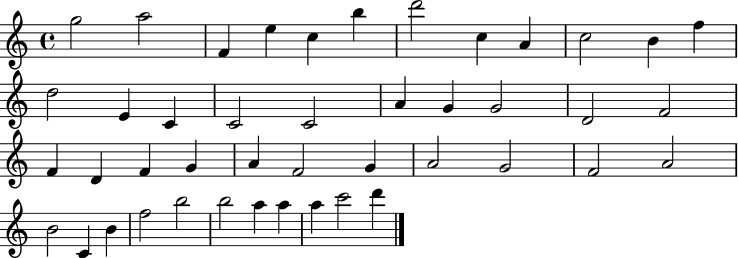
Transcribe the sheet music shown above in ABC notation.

X:1
T:
M:C
L:1/8
K:C
g4 a4 | F2 e2 c2 b2 | d'4 c2 A2 | c4 B2 f2 |
d4 E2 C2 | C4 C4 | A2 G2 G4 | D4 F4 |
F2 D2 F2 G2 | A2 F4 G2 | A4 G4 | F4 A4 |
B4 C2 B2 | f4 b4 | b4 a2 a2 | a2 c'4 d'2 |]